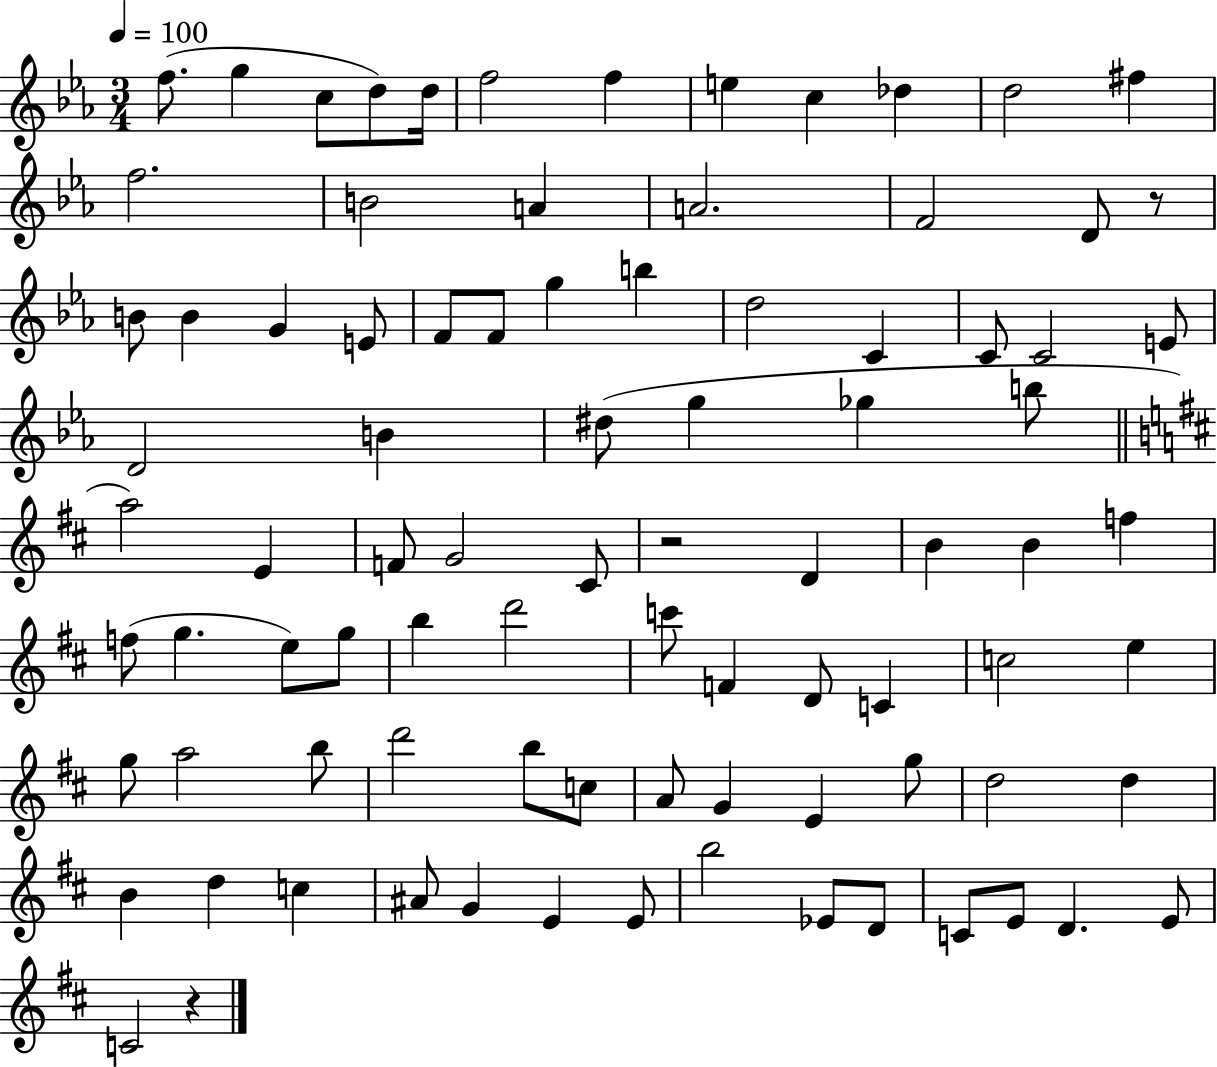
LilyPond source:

{
  \clef treble
  \numericTimeSignature
  \time 3/4
  \key ees \major
  \tempo 4 = 100
  f''8.( g''4 c''8 d''8) d''16 | f''2 f''4 | e''4 c''4 des''4 | d''2 fis''4 | \break f''2. | b'2 a'4 | a'2. | f'2 d'8 r8 | \break b'8 b'4 g'4 e'8 | f'8 f'8 g''4 b''4 | d''2 c'4 | c'8 c'2 e'8 | \break d'2 b'4 | dis''8( g''4 ges''4 b''8 | \bar "||" \break \key d \major a''2) e'4 | f'8 g'2 cis'8 | r2 d'4 | b'4 b'4 f''4 | \break f''8( g''4. e''8) g''8 | b''4 d'''2 | c'''8 f'4 d'8 c'4 | c''2 e''4 | \break g''8 a''2 b''8 | d'''2 b''8 c''8 | a'8 g'4 e'4 g''8 | d''2 d''4 | \break b'4 d''4 c''4 | ais'8 g'4 e'4 e'8 | b''2 ees'8 d'8 | c'8 e'8 d'4. e'8 | \break c'2 r4 | \bar "|."
}